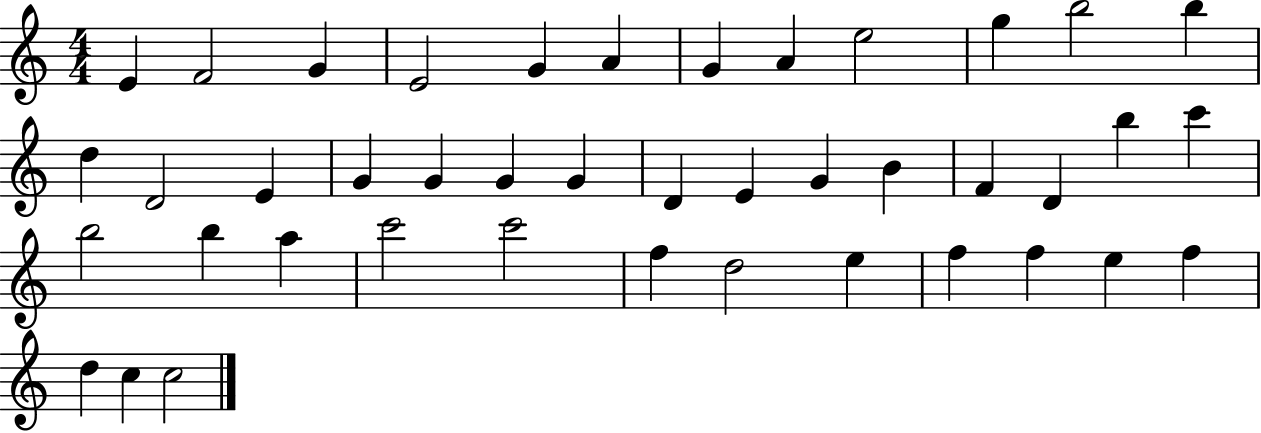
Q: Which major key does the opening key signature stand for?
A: C major